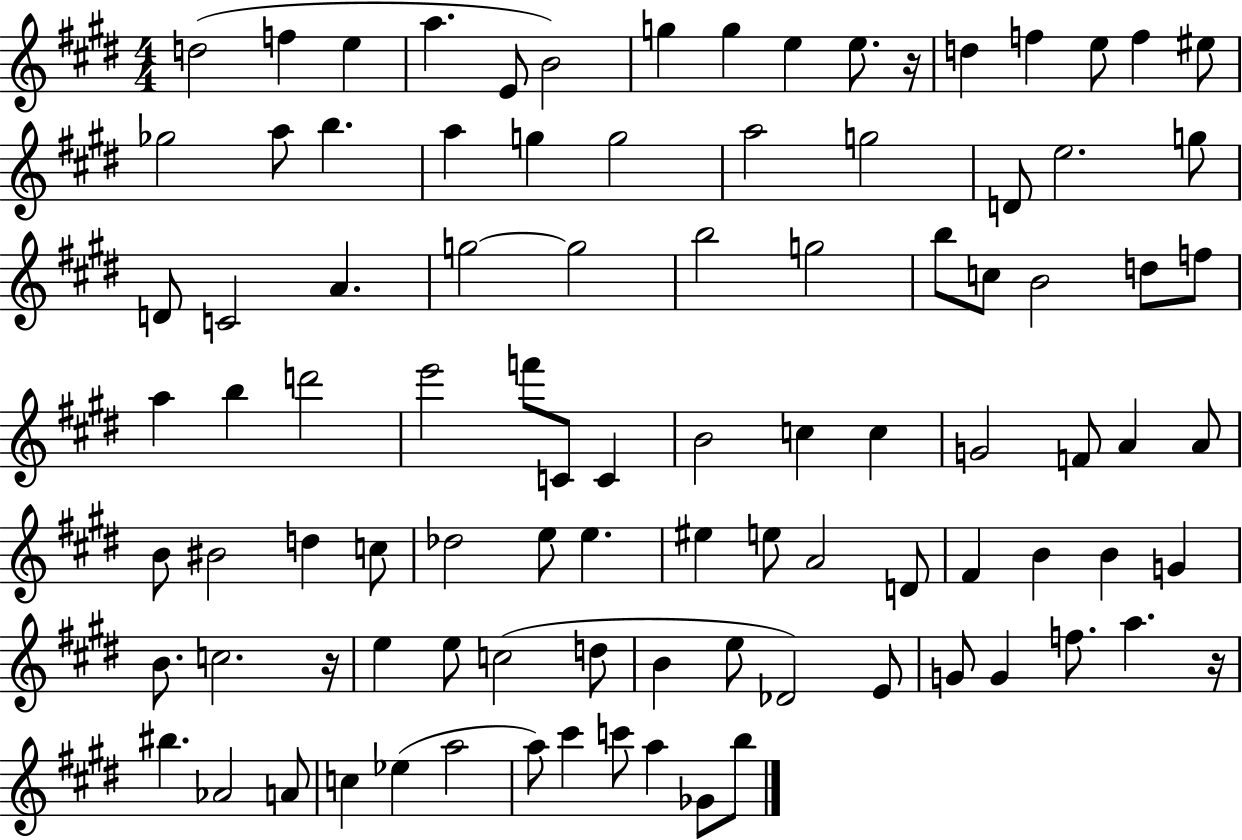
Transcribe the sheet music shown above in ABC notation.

X:1
T:
M:4/4
L:1/8
K:E
(=d4 =f2 e2 | a3 E B4) | =g2 =g2 e2 e3/2 z/2 | =d2 =f2 e =f2 ^e |
_g4 a b3 | a2 =g2 =g4 | a4 =g4 | =D e6 =g |
=D =C4 A3 | =g4- =g4 | b4 =g4 | b =c B4 =d =f |
a2 b2 =d'4 | e'4 =f' =C =C2 | B4 =c2 =c2 | =G4 =F A2 A |
B ^B4 =d2 =c | _d4 e e3 | ^e2 =e A4 =D | F2 B2 B2 =G2 |
B3/2 =c6 z/2 | e2 e (=c4 =d | B2 e _D4) E | =G =G2 =f3/2 a3 z/2 |
^b3 _A4 =A | =c2 (_e2 a4 | a) c'2 =c' a2 _G b |]